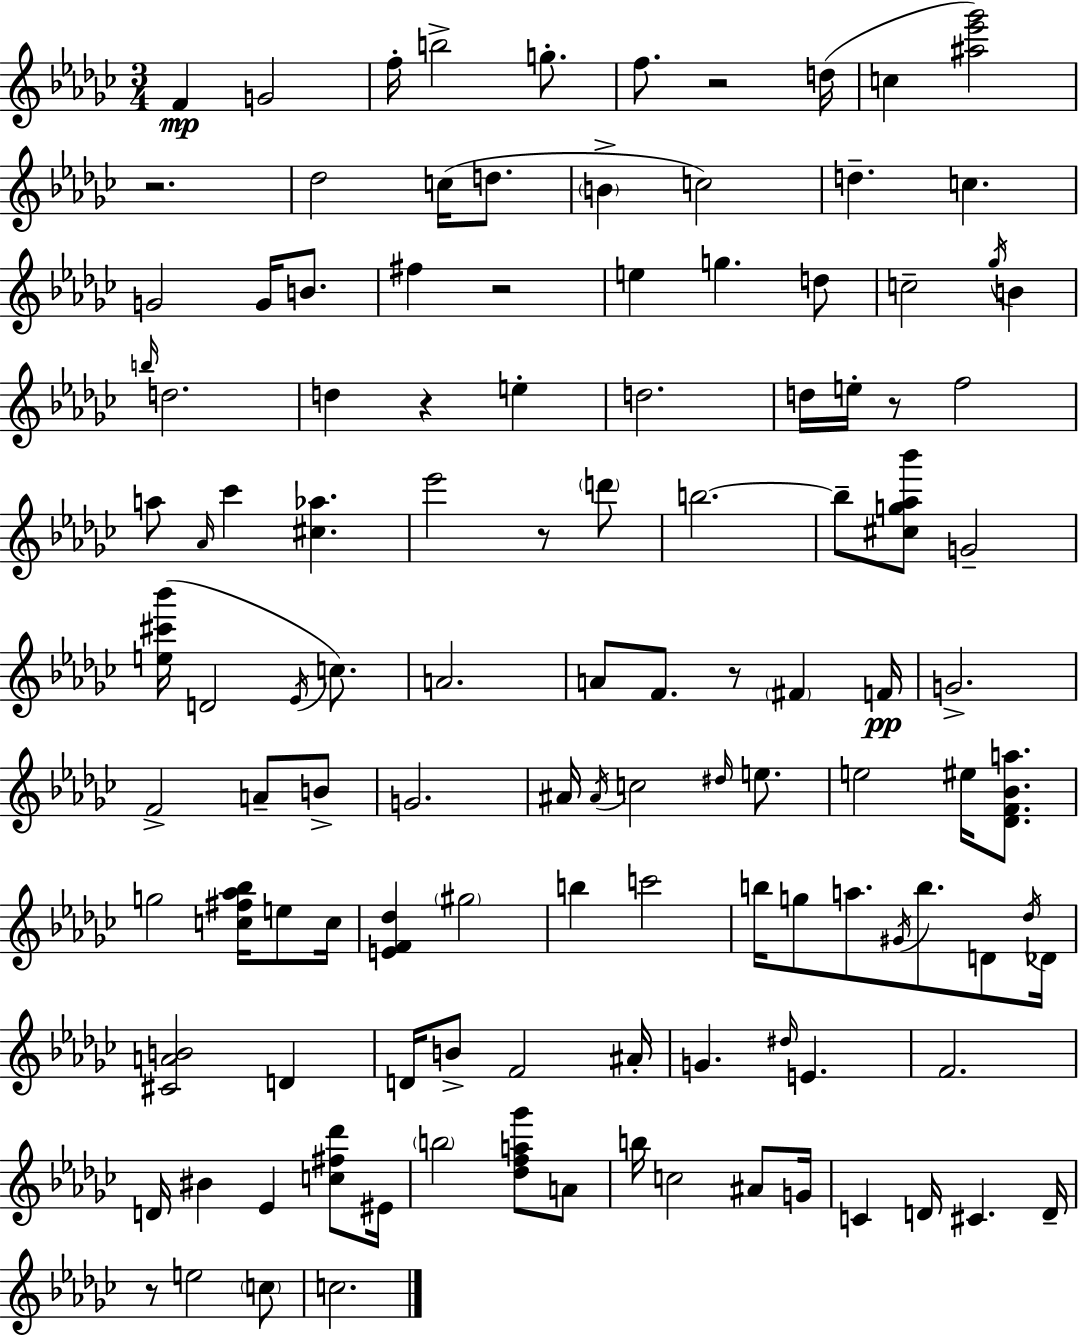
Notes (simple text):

F4/q G4/h F5/s B5/h G5/e. F5/e. R/h D5/s C5/q [A#5,Eb6,Gb6]/h R/h. Db5/h C5/s D5/e. B4/q C5/h D5/q. C5/q. G4/h G4/s B4/e. F#5/q R/h E5/q G5/q. D5/e C5/h {Gb5/s} B4/q {B5/s} D5/h. D5/q R/q E5/q D5/h. D5/s E5/s R/e F5/h A5/e {Ab4/s} Cb6/q [C#5,Ab5]/q. Eb6/h R/e D6/e B5/h. B5/e [C#5,G5,Ab5,Bb6]/e G4/h [E5,C#6,Bb6]/s D4/h {Eb4/s} C5/e. A4/h. A4/e F4/e. R/e F#4/q F4/s G4/h. F4/h A4/e B4/e G4/h. A#4/s {A#4/s} C5/h {D#5/s} E5/e. E5/h E#5/s [Db4,F4,Bb4,A5]/e. G5/h [C5,F#5,Ab5,Bb5]/s E5/e C5/s [E4,F4,Db5]/q G#5/h B5/q C6/h B5/s G5/e A5/e. {G#4/s} B5/e. D4/e {Db5/s} Db4/s [C#4,A4,B4]/h D4/q D4/s B4/e F4/h A#4/s G4/q. {D#5/s} E4/q. F4/h. D4/s B#4/q Eb4/q [C5,F#5,Db6]/e E#4/s B5/h [Db5,F5,A5,Gb6]/e A4/e B5/s C5/h A#4/e G4/s C4/q D4/s C#4/q. D4/s R/e E5/h C5/e C5/h.